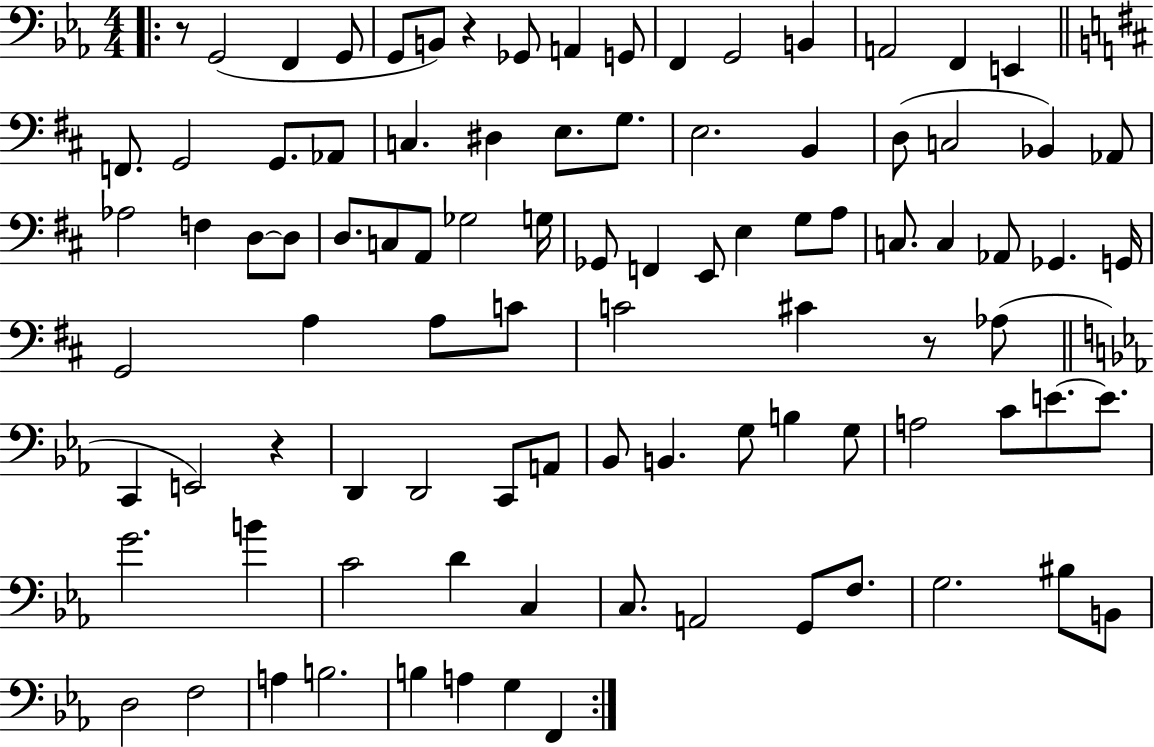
R/e G2/h F2/q G2/e G2/e B2/e R/q Gb2/e A2/q G2/e F2/q G2/h B2/q A2/h F2/q E2/q F2/e. G2/h G2/e. Ab2/e C3/q. D#3/q E3/e. G3/e. E3/h. B2/q D3/e C3/h Bb2/q Ab2/e Ab3/h F3/q D3/e D3/e D3/e. C3/e A2/e Gb3/h G3/s Gb2/e F2/q E2/e E3/q G3/e A3/e C3/e. C3/q Ab2/e Gb2/q. G2/s G2/h A3/q A3/e C4/e C4/h C#4/q R/e Ab3/e C2/q E2/h R/q D2/q D2/h C2/e A2/e Bb2/e B2/q. G3/e B3/q G3/e A3/h C4/e E4/e. E4/e. G4/h. B4/q C4/h D4/q C3/q C3/e. A2/h G2/e F3/e. G3/h. B#3/e B2/e D3/h F3/h A3/q B3/h. B3/q A3/q G3/q F2/q